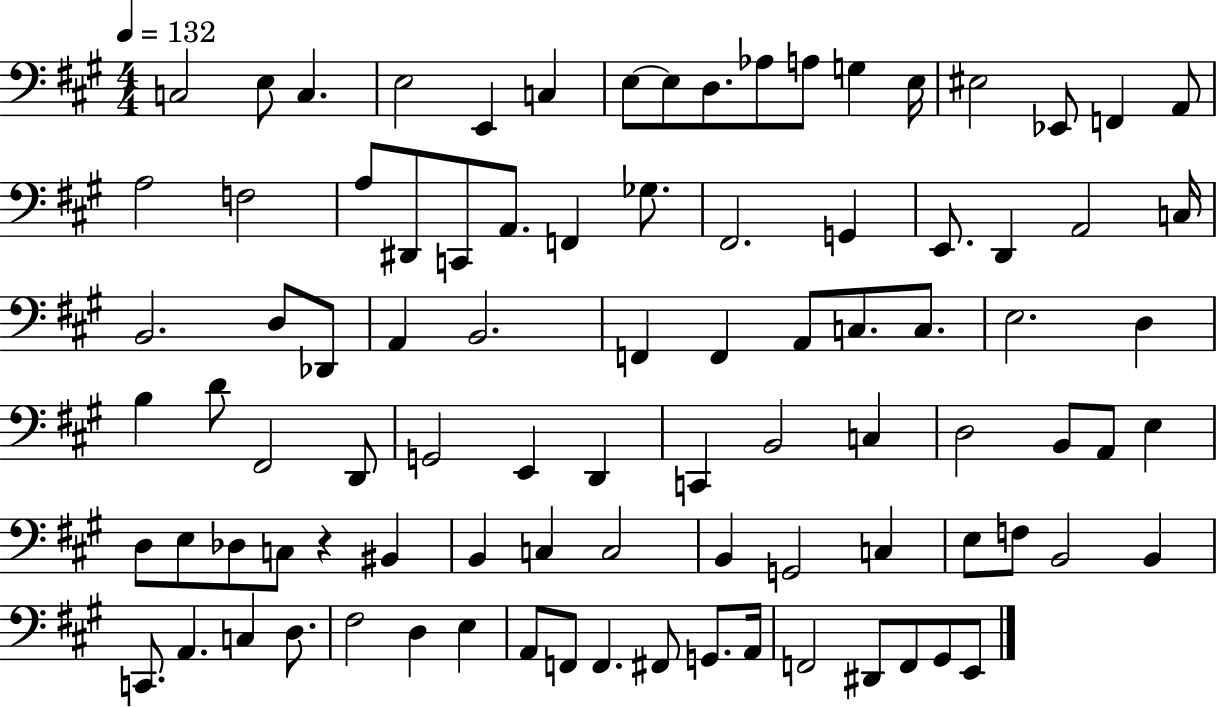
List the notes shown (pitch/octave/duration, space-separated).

C3/h E3/e C3/q. E3/h E2/q C3/q E3/e E3/e D3/e. Ab3/e A3/e G3/q E3/s E#3/h Eb2/e F2/q A2/e A3/h F3/h A3/e D#2/e C2/e A2/e. F2/q Gb3/e. F#2/h. G2/q E2/e. D2/q A2/h C3/s B2/h. D3/e Db2/e A2/q B2/h. F2/q F2/q A2/e C3/e. C3/e. E3/h. D3/q B3/q D4/e F#2/h D2/e G2/h E2/q D2/q C2/q B2/h C3/q D3/h B2/e A2/e E3/q D3/e E3/e Db3/e C3/e R/q B#2/q B2/q C3/q C3/h B2/q G2/h C3/q E3/e F3/e B2/h B2/q C2/e. A2/q. C3/q D3/e. F#3/h D3/q E3/q A2/e F2/e F2/q. F#2/e G2/e. A2/s F2/h D#2/e F2/e G#2/e E2/e